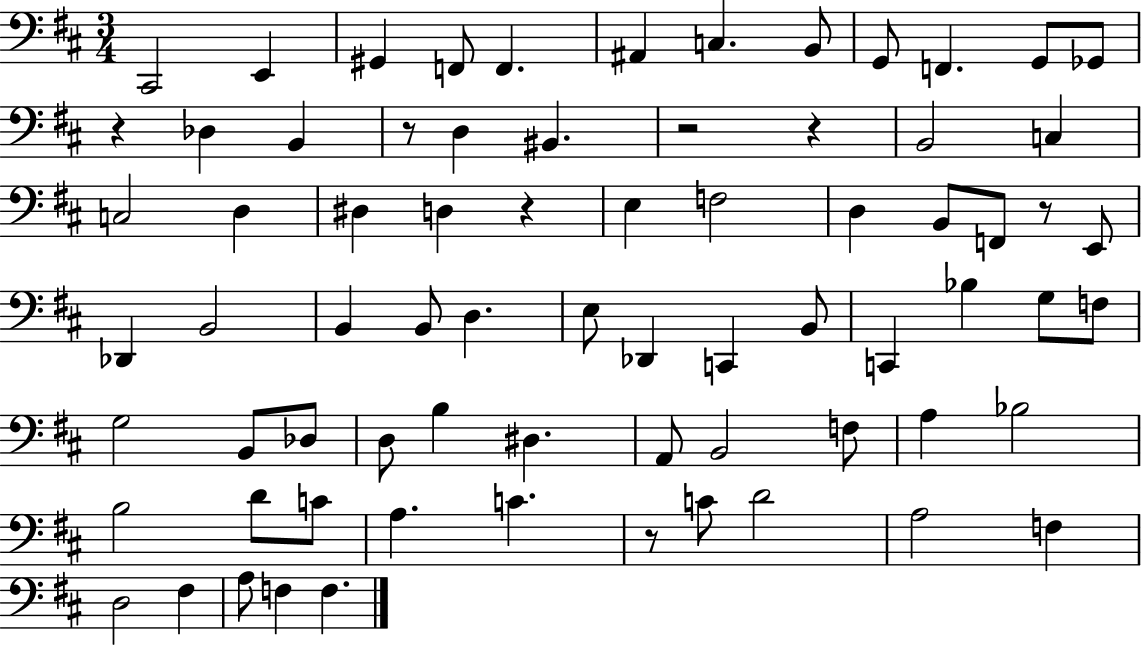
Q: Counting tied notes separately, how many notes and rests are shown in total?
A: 73